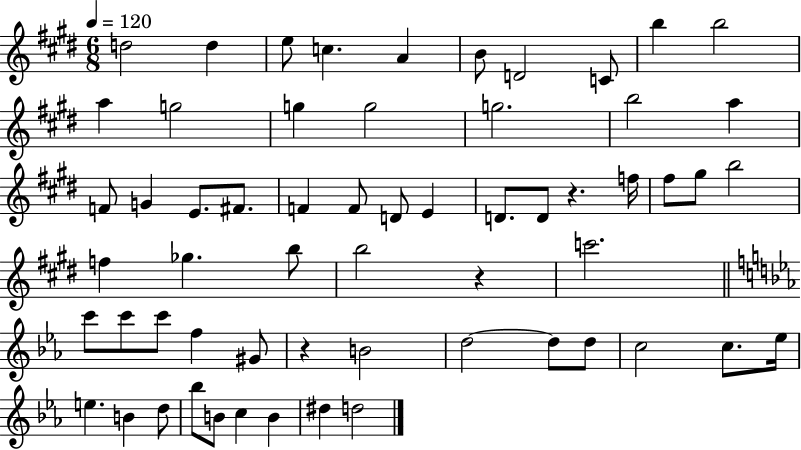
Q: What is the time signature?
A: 6/8